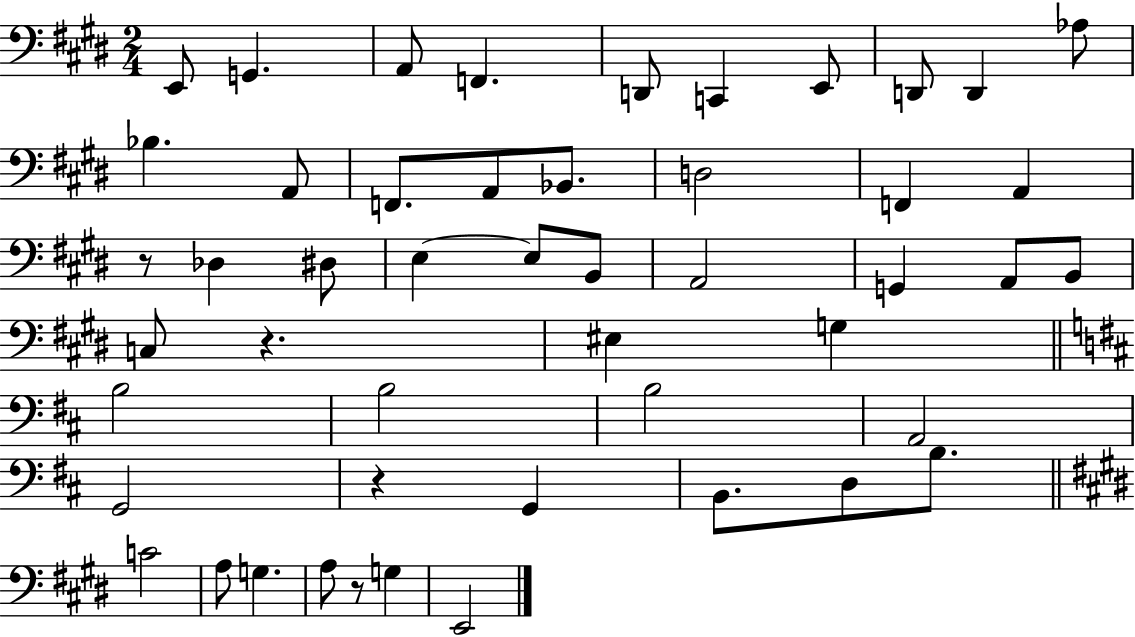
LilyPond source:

{
  \clef bass
  \numericTimeSignature
  \time 2/4
  \key e \major
  e,8 g,4. | a,8 f,4. | d,8 c,4 e,8 | d,8 d,4 aes8 | \break bes4. a,8 | f,8. a,8 bes,8. | d2 | f,4 a,4 | \break r8 des4 dis8 | e4~ e8 b,8 | a,2 | g,4 a,8 b,8 | \break c8 r4. | eis4 g4 | \bar "||" \break \key d \major b2 | b2 | b2 | a,2 | \break g,2 | r4 g,4 | b,8. d8 b8. | \bar "||" \break \key e \major c'2 | a8 g4. | a8 r8 g4 | e,2 | \break \bar "|."
}